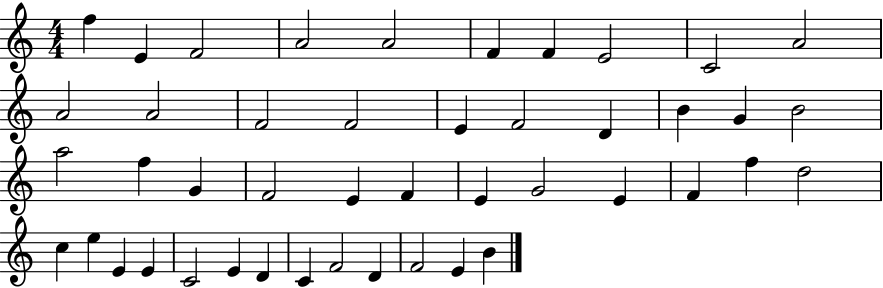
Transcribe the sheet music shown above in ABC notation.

X:1
T:
M:4/4
L:1/8
K:C
f2 E2 F4 | A4 A4 | F2 F2 E4 | C4 A4 |
A4 A4 | F4 F4 | E2 F4 D2 | B2 G2 B4 |
a4 f2 G2 | F4 E2 F2 | E2 G4 E2 | F2 f2 d4 |
c2 e2 E2 E2 | C4 E2 D2 | C2 F4 D2 | F4 E2 B2 |]